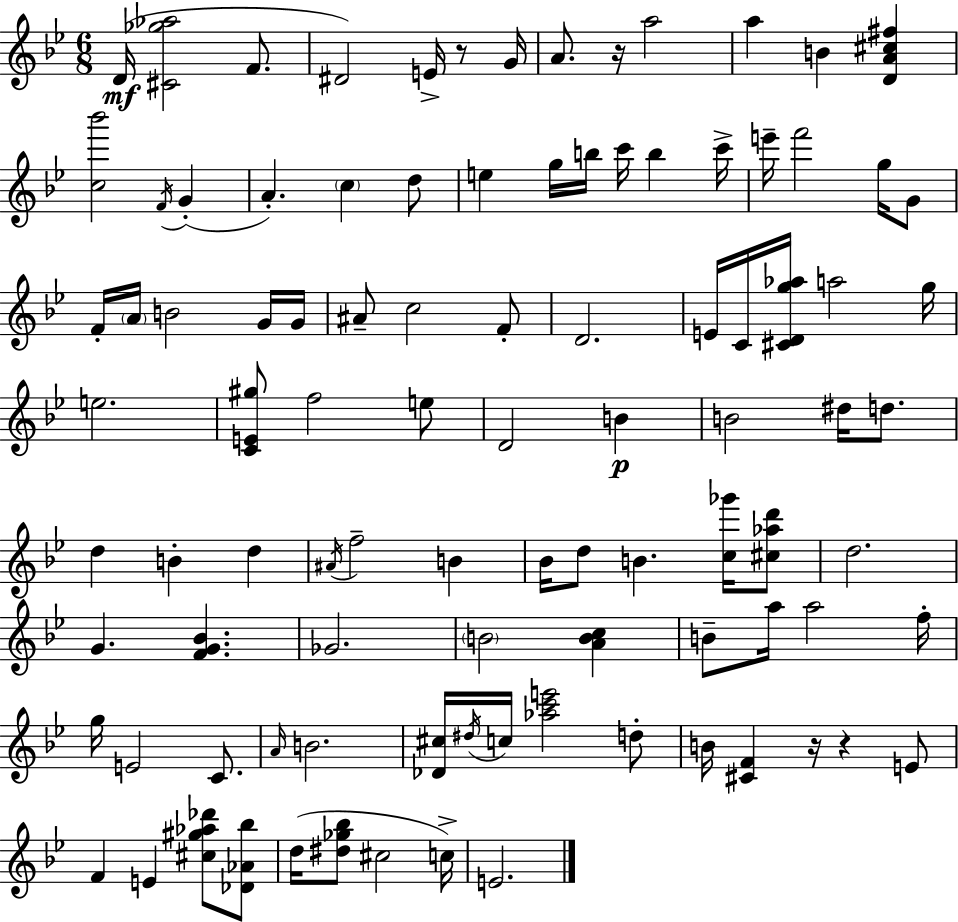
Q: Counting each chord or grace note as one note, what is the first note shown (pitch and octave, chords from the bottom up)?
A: D4